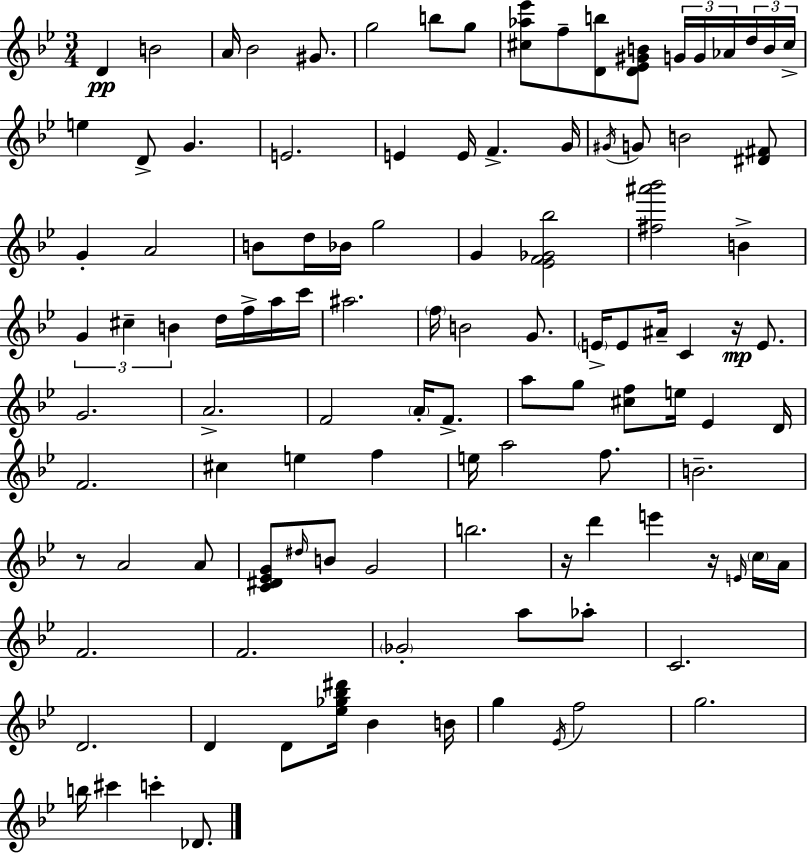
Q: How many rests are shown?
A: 4